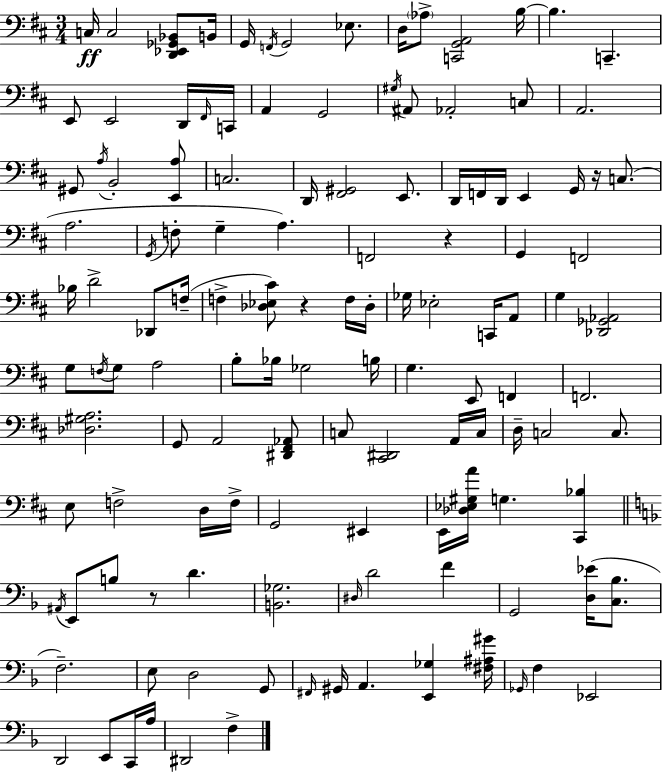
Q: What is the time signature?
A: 3/4